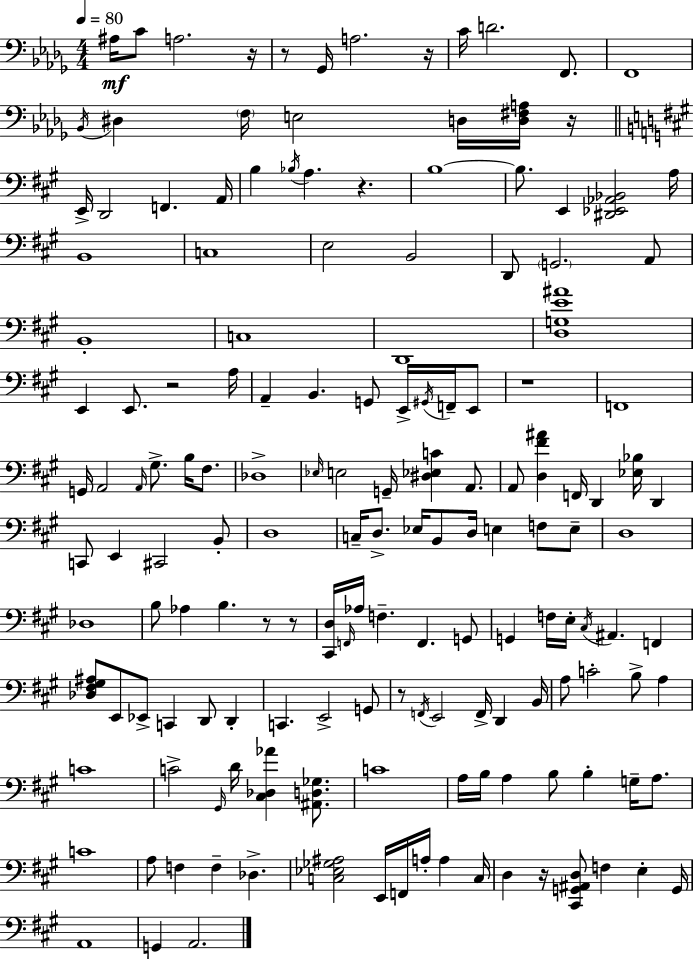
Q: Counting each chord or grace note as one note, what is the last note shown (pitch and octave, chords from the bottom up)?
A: A2